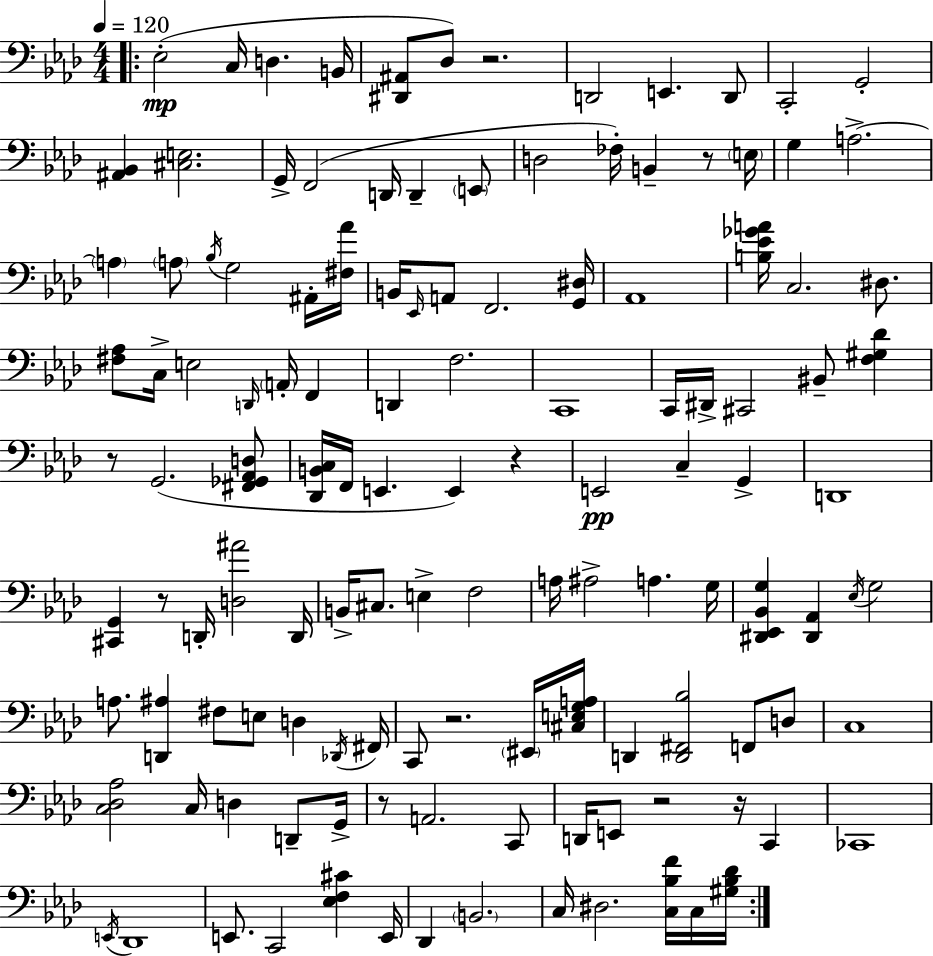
Eb3/h C3/s D3/q. B2/s [D#2,A#2]/e Db3/e R/h. D2/h E2/q. D2/e C2/h G2/h [A#2,Bb2]/q [C#3,E3]/h. G2/s F2/h D2/s D2/q E2/e D3/h Fb3/s B2/q R/e E3/s G3/q A3/h. A3/q A3/e {Bb3/s} G3/h A#2/s [F#3,Ab4]/s B2/s {Eb2/s} A2/e F2/h. [G2,D#3]/s Ab2/w [B3,Eb4,Gb4,A4]/s C3/h. D#3/e. [F#3,Ab3]/e C3/s E3/h {D2/s} A2/s F2/q D2/q F3/h. C2/w C2/s D#2/s C#2/h B#2/e [F3,G#3,Db4]/q R/e G2/h. [F#2,Gb2,Ab2,D3]/e [Db2,B2,C3]/s F2/s E2/q. E2/q R/q E2/h C3/q G2/q D2/w [C#2,G2]/q R/e D2/s [D3,A#4]/h D2/s B2/s C#3/e. E3/q F3/h A3/s A#3/h A3/q. G3/s [D#2,Eb2,Bb2,G3]/q [D#2,Ab2]/q {Eb3/s} G3/h A3/e. [D2,A#3]/q F#3/e E3/e D3/q {Db2/s} F#2/s C2/e R/h. E#2/s [C#3,E3,G3,A3]/s D2/q [D2,F#2,Bb3]/h F2/e D3/e C3/w [C3,Db3,Ab3]/h C3/s D3/q D2/e G2/s R/e A2/h. C2/e D2/s E2/e R/h R/s C2/q Cb2/w {E2/s} Db2/w E2/e. C2/h [Eb3,F3,C#4]/q E2/s Db2/q B2/h. C3/s D#3/h. [C3,Bb3,F4]/s C3/s [G#3,Bb3,Db4]/s